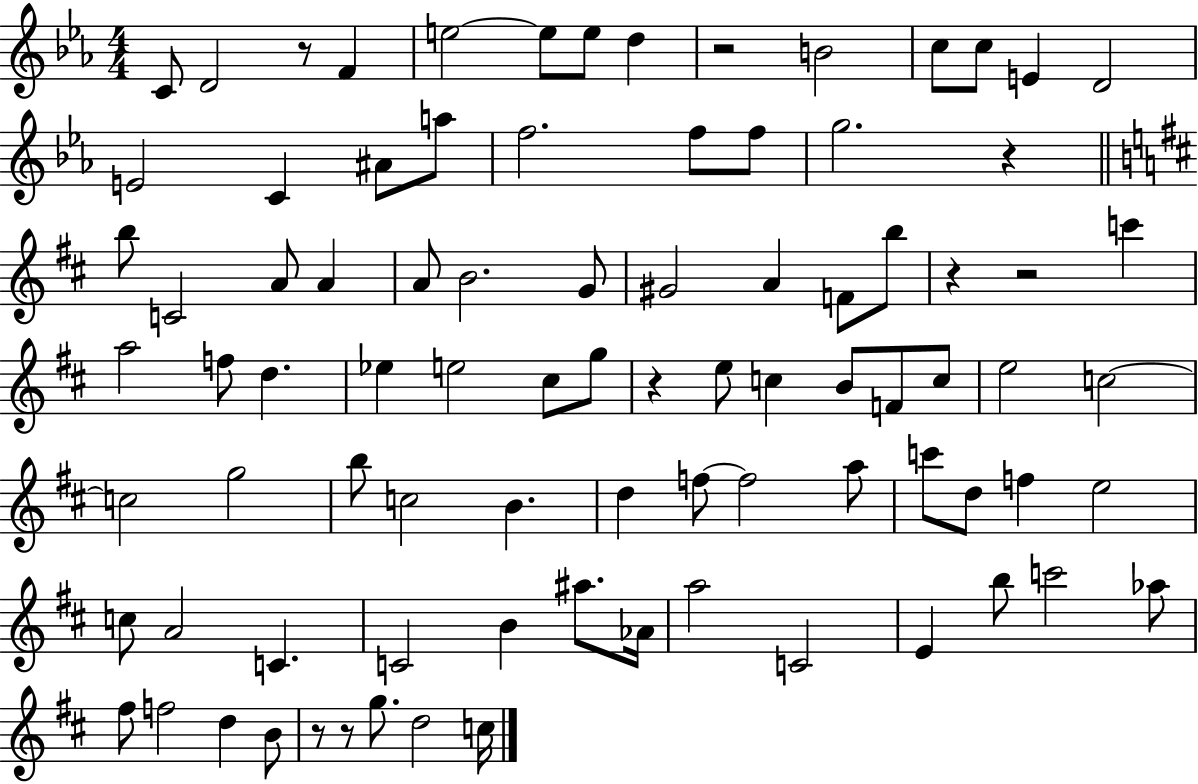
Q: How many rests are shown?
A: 8